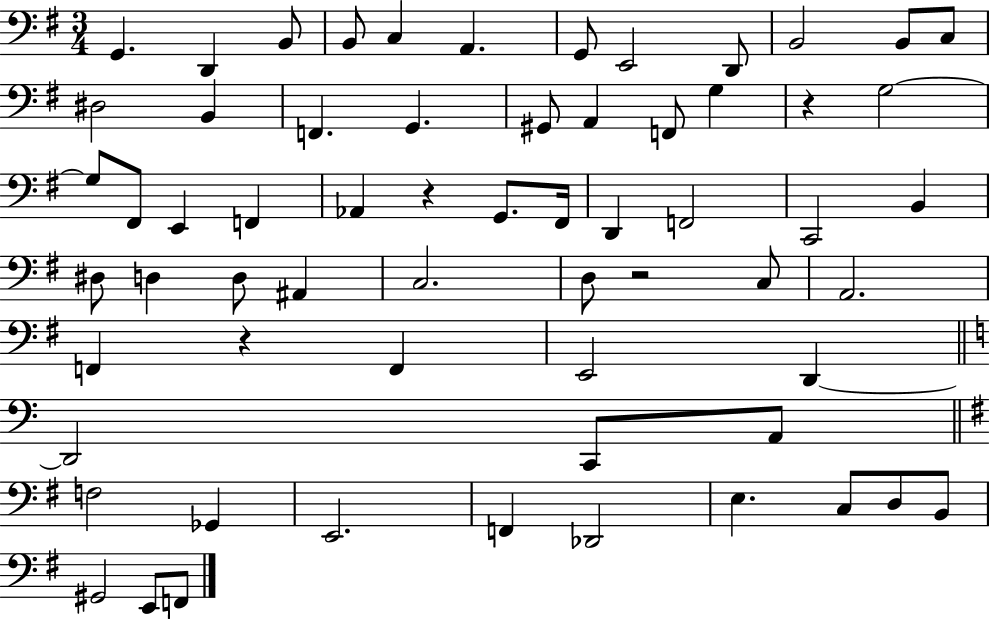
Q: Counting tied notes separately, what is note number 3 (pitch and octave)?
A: B2